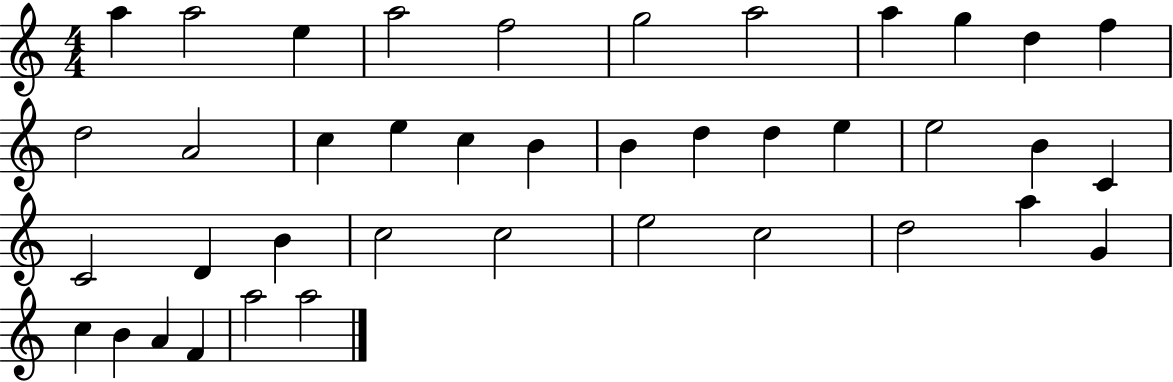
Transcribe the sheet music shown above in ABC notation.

X:1
T:
M:4/4
L:1/8
K:C
a2 a4 e2 | a4 f4 | g4 a4 | a2 g2 d2 f2 |
d4 A4 | c2 e2 c2 B2 | B2 d2 d2 e2 | e4 B2 C2 |
C4 D2 B2 | c4 c4 | e4 c4 | d4 a2 G2 |
c2 B2 A2 F2 | a4 a4 |]